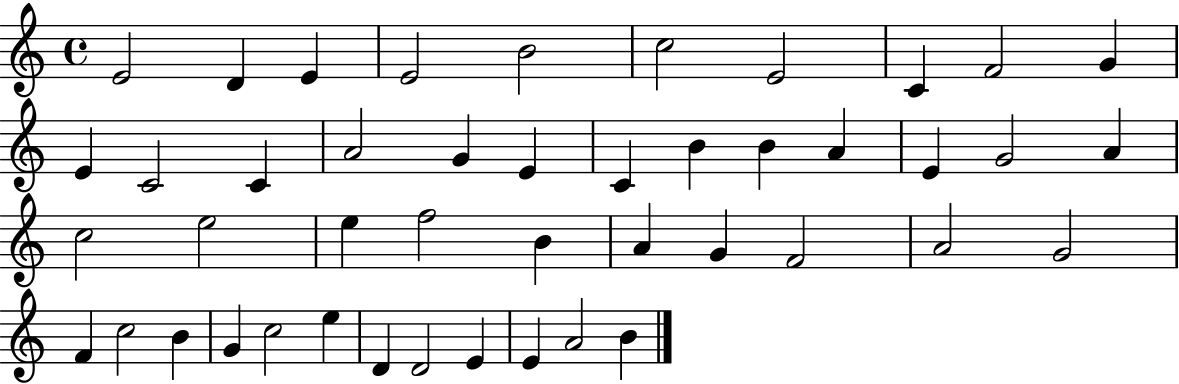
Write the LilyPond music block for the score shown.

{
  \clef treble
  \time 4/4
  \defaultTimeSignature
  \key c \major
  e'2 d'4 e'4 | e'2 b'2 | c''2 e'2 | c'4 f'2 g'4 | \break e'4 c'2 c'4 | a'2 g'4 e'4 | c'4 b'4 b'4 a'4 | e'4 g'2 a'4 | \break c''2 e''2 | e''4 f''2 b'4 | a'4 g'4 f'2 | a'2 g'2 | \break f'4 c''2 b'4 | g'4 c''2 e''4 | d'4 d'2 e'4 | e'4 a'2 b'4 | \break \bar "|."
}